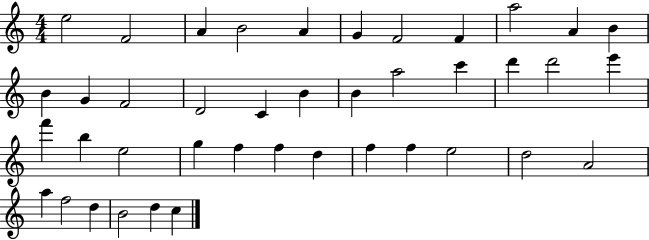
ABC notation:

X:1
T:
M:4/4
L:1/8
K:C
e4 F4 | A2 B4 A2 | G2 F4 F2 | a4 A2 B2 |
B2 G2 F4 | D4 C2 B2 | B2 a4 c'2 | d'2 d'4 e'2 |
f'2 b2 e4 | g2 f2 f2 d2 | f2 f2 e4 | d4 A4 |
a2 f4 d2 | B4 d2 c2 |]